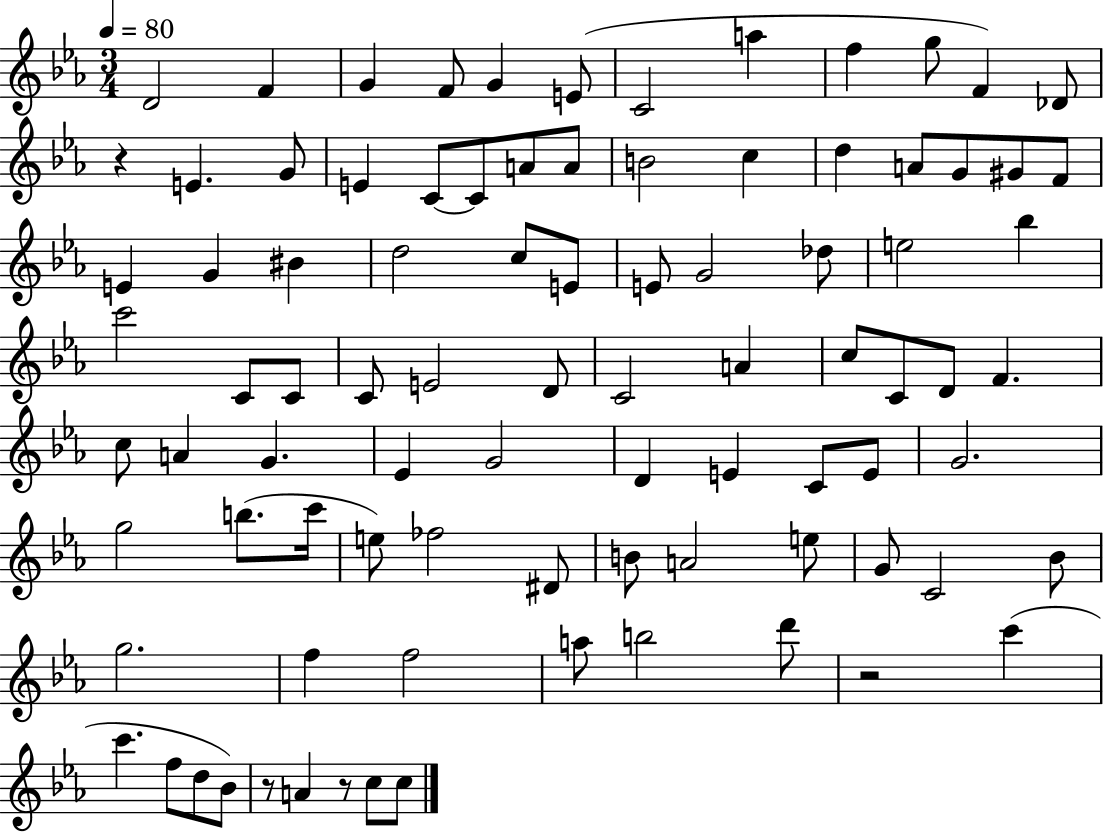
X:1
T:
M:3/4
L:1/8
Q:1/4=80
K:Eb
D4 F2 | G2 F G2 (=E | C4 =a2 | f2 g F2) _D |
z2 =E3 G | =E2 C- C =A =A | =B4 c2 | d2 =A G ^G F |
=E2 G2 ^B2 | d4 c =E | =E G4 _d | =e4 b2 |
c'4 C C | C =E4 D | C4 =A2 | c C D F3 |
c =A2 G3 | E2 G4 | D2 =E2 C =E | G6 |
g4 (=b3/2 c'/2 | =e) _f4 ^D | =B =A4 =e | G C4 B |
g6 | f2 f4 | =a =b4 d' | z4 (c'2 |
c'3 f d B) | z =A2 z c c |]